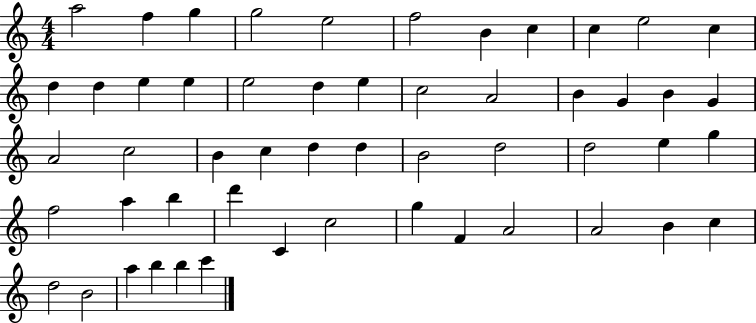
A5/h F5/q G5/q G5/h E5/h F5/h B4/q C5/q C5/q E5/h C5/q D5/q D5/q E5/q E5/q E5/h D5/q E5/q C5/h A4/h B4/q G4/q B4/q G4/q A4/h C5/h B4/q C5/q D5/q D5/q B4/h D5/h D5/h E5/q G5/q F5/h A5/q B5/q D6/q C4/q C5/h G5/q F4/q A4/h A4/h B4/q C5/q D5/h B4/h A5/q B5/q B5/q C6/q